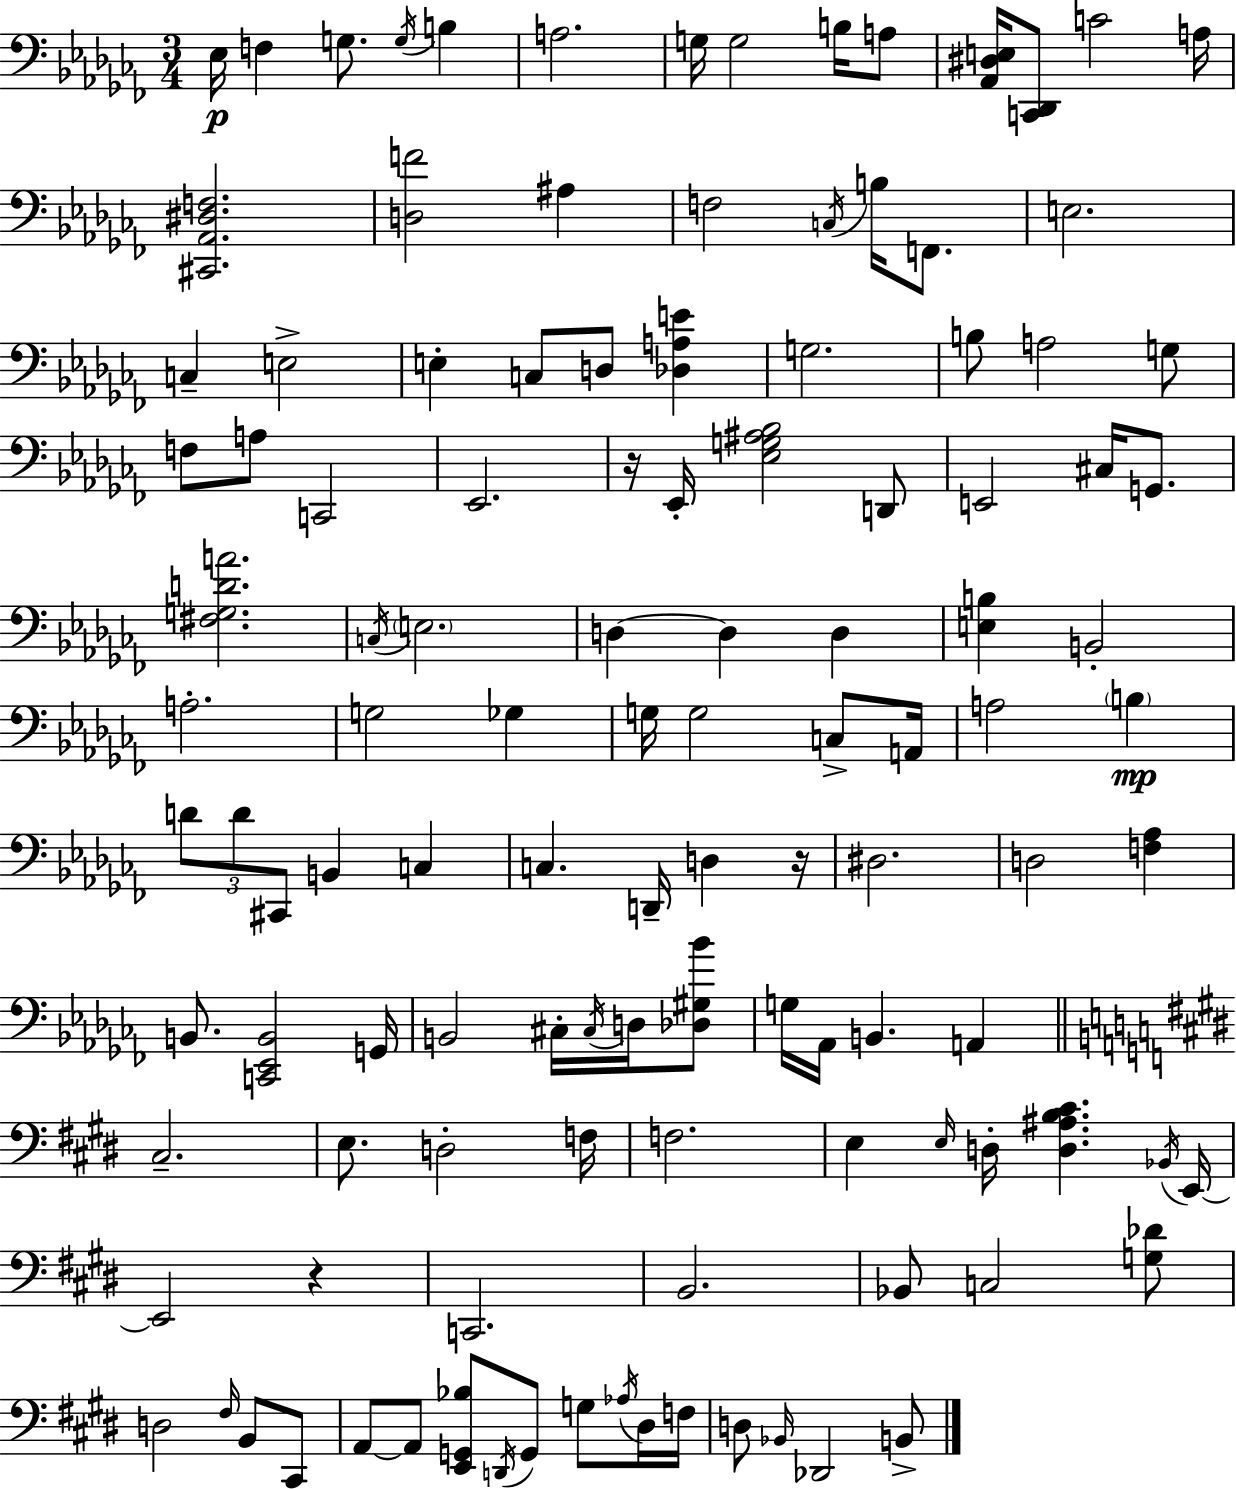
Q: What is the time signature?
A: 3/4